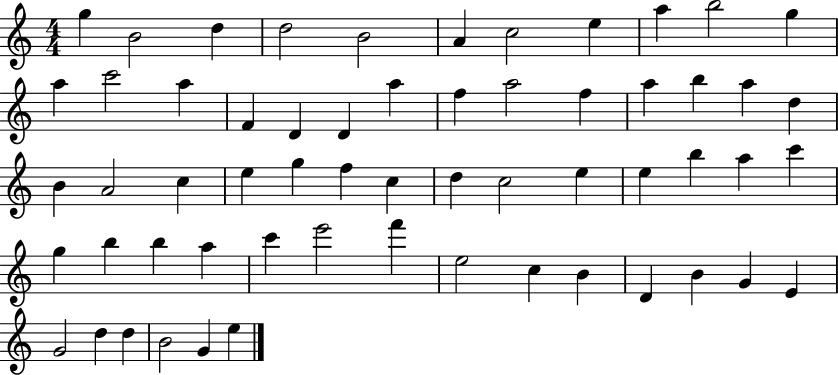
X:1
T:
M:4/4
L:1/8
K:C
g2 B4 d2 | d4 B4 | A2 c4 e2 | a2 b4 g2 |
a2 c'4 a2 | F2 D2 D2 a2 | f2 a4 f2 | a2 b2 a2 d2 |
B2 A4 c2 | e2 g2 f2 c2 | d2 c4 e2 | e2 b2 a2 c'2 |
g2 b2 b2 a2 | c'2 e'4 f'2 | e4 c2 B2 | D2 B2 G2 E2 |
G4 d2 d2 | B4 G2 e2 |]